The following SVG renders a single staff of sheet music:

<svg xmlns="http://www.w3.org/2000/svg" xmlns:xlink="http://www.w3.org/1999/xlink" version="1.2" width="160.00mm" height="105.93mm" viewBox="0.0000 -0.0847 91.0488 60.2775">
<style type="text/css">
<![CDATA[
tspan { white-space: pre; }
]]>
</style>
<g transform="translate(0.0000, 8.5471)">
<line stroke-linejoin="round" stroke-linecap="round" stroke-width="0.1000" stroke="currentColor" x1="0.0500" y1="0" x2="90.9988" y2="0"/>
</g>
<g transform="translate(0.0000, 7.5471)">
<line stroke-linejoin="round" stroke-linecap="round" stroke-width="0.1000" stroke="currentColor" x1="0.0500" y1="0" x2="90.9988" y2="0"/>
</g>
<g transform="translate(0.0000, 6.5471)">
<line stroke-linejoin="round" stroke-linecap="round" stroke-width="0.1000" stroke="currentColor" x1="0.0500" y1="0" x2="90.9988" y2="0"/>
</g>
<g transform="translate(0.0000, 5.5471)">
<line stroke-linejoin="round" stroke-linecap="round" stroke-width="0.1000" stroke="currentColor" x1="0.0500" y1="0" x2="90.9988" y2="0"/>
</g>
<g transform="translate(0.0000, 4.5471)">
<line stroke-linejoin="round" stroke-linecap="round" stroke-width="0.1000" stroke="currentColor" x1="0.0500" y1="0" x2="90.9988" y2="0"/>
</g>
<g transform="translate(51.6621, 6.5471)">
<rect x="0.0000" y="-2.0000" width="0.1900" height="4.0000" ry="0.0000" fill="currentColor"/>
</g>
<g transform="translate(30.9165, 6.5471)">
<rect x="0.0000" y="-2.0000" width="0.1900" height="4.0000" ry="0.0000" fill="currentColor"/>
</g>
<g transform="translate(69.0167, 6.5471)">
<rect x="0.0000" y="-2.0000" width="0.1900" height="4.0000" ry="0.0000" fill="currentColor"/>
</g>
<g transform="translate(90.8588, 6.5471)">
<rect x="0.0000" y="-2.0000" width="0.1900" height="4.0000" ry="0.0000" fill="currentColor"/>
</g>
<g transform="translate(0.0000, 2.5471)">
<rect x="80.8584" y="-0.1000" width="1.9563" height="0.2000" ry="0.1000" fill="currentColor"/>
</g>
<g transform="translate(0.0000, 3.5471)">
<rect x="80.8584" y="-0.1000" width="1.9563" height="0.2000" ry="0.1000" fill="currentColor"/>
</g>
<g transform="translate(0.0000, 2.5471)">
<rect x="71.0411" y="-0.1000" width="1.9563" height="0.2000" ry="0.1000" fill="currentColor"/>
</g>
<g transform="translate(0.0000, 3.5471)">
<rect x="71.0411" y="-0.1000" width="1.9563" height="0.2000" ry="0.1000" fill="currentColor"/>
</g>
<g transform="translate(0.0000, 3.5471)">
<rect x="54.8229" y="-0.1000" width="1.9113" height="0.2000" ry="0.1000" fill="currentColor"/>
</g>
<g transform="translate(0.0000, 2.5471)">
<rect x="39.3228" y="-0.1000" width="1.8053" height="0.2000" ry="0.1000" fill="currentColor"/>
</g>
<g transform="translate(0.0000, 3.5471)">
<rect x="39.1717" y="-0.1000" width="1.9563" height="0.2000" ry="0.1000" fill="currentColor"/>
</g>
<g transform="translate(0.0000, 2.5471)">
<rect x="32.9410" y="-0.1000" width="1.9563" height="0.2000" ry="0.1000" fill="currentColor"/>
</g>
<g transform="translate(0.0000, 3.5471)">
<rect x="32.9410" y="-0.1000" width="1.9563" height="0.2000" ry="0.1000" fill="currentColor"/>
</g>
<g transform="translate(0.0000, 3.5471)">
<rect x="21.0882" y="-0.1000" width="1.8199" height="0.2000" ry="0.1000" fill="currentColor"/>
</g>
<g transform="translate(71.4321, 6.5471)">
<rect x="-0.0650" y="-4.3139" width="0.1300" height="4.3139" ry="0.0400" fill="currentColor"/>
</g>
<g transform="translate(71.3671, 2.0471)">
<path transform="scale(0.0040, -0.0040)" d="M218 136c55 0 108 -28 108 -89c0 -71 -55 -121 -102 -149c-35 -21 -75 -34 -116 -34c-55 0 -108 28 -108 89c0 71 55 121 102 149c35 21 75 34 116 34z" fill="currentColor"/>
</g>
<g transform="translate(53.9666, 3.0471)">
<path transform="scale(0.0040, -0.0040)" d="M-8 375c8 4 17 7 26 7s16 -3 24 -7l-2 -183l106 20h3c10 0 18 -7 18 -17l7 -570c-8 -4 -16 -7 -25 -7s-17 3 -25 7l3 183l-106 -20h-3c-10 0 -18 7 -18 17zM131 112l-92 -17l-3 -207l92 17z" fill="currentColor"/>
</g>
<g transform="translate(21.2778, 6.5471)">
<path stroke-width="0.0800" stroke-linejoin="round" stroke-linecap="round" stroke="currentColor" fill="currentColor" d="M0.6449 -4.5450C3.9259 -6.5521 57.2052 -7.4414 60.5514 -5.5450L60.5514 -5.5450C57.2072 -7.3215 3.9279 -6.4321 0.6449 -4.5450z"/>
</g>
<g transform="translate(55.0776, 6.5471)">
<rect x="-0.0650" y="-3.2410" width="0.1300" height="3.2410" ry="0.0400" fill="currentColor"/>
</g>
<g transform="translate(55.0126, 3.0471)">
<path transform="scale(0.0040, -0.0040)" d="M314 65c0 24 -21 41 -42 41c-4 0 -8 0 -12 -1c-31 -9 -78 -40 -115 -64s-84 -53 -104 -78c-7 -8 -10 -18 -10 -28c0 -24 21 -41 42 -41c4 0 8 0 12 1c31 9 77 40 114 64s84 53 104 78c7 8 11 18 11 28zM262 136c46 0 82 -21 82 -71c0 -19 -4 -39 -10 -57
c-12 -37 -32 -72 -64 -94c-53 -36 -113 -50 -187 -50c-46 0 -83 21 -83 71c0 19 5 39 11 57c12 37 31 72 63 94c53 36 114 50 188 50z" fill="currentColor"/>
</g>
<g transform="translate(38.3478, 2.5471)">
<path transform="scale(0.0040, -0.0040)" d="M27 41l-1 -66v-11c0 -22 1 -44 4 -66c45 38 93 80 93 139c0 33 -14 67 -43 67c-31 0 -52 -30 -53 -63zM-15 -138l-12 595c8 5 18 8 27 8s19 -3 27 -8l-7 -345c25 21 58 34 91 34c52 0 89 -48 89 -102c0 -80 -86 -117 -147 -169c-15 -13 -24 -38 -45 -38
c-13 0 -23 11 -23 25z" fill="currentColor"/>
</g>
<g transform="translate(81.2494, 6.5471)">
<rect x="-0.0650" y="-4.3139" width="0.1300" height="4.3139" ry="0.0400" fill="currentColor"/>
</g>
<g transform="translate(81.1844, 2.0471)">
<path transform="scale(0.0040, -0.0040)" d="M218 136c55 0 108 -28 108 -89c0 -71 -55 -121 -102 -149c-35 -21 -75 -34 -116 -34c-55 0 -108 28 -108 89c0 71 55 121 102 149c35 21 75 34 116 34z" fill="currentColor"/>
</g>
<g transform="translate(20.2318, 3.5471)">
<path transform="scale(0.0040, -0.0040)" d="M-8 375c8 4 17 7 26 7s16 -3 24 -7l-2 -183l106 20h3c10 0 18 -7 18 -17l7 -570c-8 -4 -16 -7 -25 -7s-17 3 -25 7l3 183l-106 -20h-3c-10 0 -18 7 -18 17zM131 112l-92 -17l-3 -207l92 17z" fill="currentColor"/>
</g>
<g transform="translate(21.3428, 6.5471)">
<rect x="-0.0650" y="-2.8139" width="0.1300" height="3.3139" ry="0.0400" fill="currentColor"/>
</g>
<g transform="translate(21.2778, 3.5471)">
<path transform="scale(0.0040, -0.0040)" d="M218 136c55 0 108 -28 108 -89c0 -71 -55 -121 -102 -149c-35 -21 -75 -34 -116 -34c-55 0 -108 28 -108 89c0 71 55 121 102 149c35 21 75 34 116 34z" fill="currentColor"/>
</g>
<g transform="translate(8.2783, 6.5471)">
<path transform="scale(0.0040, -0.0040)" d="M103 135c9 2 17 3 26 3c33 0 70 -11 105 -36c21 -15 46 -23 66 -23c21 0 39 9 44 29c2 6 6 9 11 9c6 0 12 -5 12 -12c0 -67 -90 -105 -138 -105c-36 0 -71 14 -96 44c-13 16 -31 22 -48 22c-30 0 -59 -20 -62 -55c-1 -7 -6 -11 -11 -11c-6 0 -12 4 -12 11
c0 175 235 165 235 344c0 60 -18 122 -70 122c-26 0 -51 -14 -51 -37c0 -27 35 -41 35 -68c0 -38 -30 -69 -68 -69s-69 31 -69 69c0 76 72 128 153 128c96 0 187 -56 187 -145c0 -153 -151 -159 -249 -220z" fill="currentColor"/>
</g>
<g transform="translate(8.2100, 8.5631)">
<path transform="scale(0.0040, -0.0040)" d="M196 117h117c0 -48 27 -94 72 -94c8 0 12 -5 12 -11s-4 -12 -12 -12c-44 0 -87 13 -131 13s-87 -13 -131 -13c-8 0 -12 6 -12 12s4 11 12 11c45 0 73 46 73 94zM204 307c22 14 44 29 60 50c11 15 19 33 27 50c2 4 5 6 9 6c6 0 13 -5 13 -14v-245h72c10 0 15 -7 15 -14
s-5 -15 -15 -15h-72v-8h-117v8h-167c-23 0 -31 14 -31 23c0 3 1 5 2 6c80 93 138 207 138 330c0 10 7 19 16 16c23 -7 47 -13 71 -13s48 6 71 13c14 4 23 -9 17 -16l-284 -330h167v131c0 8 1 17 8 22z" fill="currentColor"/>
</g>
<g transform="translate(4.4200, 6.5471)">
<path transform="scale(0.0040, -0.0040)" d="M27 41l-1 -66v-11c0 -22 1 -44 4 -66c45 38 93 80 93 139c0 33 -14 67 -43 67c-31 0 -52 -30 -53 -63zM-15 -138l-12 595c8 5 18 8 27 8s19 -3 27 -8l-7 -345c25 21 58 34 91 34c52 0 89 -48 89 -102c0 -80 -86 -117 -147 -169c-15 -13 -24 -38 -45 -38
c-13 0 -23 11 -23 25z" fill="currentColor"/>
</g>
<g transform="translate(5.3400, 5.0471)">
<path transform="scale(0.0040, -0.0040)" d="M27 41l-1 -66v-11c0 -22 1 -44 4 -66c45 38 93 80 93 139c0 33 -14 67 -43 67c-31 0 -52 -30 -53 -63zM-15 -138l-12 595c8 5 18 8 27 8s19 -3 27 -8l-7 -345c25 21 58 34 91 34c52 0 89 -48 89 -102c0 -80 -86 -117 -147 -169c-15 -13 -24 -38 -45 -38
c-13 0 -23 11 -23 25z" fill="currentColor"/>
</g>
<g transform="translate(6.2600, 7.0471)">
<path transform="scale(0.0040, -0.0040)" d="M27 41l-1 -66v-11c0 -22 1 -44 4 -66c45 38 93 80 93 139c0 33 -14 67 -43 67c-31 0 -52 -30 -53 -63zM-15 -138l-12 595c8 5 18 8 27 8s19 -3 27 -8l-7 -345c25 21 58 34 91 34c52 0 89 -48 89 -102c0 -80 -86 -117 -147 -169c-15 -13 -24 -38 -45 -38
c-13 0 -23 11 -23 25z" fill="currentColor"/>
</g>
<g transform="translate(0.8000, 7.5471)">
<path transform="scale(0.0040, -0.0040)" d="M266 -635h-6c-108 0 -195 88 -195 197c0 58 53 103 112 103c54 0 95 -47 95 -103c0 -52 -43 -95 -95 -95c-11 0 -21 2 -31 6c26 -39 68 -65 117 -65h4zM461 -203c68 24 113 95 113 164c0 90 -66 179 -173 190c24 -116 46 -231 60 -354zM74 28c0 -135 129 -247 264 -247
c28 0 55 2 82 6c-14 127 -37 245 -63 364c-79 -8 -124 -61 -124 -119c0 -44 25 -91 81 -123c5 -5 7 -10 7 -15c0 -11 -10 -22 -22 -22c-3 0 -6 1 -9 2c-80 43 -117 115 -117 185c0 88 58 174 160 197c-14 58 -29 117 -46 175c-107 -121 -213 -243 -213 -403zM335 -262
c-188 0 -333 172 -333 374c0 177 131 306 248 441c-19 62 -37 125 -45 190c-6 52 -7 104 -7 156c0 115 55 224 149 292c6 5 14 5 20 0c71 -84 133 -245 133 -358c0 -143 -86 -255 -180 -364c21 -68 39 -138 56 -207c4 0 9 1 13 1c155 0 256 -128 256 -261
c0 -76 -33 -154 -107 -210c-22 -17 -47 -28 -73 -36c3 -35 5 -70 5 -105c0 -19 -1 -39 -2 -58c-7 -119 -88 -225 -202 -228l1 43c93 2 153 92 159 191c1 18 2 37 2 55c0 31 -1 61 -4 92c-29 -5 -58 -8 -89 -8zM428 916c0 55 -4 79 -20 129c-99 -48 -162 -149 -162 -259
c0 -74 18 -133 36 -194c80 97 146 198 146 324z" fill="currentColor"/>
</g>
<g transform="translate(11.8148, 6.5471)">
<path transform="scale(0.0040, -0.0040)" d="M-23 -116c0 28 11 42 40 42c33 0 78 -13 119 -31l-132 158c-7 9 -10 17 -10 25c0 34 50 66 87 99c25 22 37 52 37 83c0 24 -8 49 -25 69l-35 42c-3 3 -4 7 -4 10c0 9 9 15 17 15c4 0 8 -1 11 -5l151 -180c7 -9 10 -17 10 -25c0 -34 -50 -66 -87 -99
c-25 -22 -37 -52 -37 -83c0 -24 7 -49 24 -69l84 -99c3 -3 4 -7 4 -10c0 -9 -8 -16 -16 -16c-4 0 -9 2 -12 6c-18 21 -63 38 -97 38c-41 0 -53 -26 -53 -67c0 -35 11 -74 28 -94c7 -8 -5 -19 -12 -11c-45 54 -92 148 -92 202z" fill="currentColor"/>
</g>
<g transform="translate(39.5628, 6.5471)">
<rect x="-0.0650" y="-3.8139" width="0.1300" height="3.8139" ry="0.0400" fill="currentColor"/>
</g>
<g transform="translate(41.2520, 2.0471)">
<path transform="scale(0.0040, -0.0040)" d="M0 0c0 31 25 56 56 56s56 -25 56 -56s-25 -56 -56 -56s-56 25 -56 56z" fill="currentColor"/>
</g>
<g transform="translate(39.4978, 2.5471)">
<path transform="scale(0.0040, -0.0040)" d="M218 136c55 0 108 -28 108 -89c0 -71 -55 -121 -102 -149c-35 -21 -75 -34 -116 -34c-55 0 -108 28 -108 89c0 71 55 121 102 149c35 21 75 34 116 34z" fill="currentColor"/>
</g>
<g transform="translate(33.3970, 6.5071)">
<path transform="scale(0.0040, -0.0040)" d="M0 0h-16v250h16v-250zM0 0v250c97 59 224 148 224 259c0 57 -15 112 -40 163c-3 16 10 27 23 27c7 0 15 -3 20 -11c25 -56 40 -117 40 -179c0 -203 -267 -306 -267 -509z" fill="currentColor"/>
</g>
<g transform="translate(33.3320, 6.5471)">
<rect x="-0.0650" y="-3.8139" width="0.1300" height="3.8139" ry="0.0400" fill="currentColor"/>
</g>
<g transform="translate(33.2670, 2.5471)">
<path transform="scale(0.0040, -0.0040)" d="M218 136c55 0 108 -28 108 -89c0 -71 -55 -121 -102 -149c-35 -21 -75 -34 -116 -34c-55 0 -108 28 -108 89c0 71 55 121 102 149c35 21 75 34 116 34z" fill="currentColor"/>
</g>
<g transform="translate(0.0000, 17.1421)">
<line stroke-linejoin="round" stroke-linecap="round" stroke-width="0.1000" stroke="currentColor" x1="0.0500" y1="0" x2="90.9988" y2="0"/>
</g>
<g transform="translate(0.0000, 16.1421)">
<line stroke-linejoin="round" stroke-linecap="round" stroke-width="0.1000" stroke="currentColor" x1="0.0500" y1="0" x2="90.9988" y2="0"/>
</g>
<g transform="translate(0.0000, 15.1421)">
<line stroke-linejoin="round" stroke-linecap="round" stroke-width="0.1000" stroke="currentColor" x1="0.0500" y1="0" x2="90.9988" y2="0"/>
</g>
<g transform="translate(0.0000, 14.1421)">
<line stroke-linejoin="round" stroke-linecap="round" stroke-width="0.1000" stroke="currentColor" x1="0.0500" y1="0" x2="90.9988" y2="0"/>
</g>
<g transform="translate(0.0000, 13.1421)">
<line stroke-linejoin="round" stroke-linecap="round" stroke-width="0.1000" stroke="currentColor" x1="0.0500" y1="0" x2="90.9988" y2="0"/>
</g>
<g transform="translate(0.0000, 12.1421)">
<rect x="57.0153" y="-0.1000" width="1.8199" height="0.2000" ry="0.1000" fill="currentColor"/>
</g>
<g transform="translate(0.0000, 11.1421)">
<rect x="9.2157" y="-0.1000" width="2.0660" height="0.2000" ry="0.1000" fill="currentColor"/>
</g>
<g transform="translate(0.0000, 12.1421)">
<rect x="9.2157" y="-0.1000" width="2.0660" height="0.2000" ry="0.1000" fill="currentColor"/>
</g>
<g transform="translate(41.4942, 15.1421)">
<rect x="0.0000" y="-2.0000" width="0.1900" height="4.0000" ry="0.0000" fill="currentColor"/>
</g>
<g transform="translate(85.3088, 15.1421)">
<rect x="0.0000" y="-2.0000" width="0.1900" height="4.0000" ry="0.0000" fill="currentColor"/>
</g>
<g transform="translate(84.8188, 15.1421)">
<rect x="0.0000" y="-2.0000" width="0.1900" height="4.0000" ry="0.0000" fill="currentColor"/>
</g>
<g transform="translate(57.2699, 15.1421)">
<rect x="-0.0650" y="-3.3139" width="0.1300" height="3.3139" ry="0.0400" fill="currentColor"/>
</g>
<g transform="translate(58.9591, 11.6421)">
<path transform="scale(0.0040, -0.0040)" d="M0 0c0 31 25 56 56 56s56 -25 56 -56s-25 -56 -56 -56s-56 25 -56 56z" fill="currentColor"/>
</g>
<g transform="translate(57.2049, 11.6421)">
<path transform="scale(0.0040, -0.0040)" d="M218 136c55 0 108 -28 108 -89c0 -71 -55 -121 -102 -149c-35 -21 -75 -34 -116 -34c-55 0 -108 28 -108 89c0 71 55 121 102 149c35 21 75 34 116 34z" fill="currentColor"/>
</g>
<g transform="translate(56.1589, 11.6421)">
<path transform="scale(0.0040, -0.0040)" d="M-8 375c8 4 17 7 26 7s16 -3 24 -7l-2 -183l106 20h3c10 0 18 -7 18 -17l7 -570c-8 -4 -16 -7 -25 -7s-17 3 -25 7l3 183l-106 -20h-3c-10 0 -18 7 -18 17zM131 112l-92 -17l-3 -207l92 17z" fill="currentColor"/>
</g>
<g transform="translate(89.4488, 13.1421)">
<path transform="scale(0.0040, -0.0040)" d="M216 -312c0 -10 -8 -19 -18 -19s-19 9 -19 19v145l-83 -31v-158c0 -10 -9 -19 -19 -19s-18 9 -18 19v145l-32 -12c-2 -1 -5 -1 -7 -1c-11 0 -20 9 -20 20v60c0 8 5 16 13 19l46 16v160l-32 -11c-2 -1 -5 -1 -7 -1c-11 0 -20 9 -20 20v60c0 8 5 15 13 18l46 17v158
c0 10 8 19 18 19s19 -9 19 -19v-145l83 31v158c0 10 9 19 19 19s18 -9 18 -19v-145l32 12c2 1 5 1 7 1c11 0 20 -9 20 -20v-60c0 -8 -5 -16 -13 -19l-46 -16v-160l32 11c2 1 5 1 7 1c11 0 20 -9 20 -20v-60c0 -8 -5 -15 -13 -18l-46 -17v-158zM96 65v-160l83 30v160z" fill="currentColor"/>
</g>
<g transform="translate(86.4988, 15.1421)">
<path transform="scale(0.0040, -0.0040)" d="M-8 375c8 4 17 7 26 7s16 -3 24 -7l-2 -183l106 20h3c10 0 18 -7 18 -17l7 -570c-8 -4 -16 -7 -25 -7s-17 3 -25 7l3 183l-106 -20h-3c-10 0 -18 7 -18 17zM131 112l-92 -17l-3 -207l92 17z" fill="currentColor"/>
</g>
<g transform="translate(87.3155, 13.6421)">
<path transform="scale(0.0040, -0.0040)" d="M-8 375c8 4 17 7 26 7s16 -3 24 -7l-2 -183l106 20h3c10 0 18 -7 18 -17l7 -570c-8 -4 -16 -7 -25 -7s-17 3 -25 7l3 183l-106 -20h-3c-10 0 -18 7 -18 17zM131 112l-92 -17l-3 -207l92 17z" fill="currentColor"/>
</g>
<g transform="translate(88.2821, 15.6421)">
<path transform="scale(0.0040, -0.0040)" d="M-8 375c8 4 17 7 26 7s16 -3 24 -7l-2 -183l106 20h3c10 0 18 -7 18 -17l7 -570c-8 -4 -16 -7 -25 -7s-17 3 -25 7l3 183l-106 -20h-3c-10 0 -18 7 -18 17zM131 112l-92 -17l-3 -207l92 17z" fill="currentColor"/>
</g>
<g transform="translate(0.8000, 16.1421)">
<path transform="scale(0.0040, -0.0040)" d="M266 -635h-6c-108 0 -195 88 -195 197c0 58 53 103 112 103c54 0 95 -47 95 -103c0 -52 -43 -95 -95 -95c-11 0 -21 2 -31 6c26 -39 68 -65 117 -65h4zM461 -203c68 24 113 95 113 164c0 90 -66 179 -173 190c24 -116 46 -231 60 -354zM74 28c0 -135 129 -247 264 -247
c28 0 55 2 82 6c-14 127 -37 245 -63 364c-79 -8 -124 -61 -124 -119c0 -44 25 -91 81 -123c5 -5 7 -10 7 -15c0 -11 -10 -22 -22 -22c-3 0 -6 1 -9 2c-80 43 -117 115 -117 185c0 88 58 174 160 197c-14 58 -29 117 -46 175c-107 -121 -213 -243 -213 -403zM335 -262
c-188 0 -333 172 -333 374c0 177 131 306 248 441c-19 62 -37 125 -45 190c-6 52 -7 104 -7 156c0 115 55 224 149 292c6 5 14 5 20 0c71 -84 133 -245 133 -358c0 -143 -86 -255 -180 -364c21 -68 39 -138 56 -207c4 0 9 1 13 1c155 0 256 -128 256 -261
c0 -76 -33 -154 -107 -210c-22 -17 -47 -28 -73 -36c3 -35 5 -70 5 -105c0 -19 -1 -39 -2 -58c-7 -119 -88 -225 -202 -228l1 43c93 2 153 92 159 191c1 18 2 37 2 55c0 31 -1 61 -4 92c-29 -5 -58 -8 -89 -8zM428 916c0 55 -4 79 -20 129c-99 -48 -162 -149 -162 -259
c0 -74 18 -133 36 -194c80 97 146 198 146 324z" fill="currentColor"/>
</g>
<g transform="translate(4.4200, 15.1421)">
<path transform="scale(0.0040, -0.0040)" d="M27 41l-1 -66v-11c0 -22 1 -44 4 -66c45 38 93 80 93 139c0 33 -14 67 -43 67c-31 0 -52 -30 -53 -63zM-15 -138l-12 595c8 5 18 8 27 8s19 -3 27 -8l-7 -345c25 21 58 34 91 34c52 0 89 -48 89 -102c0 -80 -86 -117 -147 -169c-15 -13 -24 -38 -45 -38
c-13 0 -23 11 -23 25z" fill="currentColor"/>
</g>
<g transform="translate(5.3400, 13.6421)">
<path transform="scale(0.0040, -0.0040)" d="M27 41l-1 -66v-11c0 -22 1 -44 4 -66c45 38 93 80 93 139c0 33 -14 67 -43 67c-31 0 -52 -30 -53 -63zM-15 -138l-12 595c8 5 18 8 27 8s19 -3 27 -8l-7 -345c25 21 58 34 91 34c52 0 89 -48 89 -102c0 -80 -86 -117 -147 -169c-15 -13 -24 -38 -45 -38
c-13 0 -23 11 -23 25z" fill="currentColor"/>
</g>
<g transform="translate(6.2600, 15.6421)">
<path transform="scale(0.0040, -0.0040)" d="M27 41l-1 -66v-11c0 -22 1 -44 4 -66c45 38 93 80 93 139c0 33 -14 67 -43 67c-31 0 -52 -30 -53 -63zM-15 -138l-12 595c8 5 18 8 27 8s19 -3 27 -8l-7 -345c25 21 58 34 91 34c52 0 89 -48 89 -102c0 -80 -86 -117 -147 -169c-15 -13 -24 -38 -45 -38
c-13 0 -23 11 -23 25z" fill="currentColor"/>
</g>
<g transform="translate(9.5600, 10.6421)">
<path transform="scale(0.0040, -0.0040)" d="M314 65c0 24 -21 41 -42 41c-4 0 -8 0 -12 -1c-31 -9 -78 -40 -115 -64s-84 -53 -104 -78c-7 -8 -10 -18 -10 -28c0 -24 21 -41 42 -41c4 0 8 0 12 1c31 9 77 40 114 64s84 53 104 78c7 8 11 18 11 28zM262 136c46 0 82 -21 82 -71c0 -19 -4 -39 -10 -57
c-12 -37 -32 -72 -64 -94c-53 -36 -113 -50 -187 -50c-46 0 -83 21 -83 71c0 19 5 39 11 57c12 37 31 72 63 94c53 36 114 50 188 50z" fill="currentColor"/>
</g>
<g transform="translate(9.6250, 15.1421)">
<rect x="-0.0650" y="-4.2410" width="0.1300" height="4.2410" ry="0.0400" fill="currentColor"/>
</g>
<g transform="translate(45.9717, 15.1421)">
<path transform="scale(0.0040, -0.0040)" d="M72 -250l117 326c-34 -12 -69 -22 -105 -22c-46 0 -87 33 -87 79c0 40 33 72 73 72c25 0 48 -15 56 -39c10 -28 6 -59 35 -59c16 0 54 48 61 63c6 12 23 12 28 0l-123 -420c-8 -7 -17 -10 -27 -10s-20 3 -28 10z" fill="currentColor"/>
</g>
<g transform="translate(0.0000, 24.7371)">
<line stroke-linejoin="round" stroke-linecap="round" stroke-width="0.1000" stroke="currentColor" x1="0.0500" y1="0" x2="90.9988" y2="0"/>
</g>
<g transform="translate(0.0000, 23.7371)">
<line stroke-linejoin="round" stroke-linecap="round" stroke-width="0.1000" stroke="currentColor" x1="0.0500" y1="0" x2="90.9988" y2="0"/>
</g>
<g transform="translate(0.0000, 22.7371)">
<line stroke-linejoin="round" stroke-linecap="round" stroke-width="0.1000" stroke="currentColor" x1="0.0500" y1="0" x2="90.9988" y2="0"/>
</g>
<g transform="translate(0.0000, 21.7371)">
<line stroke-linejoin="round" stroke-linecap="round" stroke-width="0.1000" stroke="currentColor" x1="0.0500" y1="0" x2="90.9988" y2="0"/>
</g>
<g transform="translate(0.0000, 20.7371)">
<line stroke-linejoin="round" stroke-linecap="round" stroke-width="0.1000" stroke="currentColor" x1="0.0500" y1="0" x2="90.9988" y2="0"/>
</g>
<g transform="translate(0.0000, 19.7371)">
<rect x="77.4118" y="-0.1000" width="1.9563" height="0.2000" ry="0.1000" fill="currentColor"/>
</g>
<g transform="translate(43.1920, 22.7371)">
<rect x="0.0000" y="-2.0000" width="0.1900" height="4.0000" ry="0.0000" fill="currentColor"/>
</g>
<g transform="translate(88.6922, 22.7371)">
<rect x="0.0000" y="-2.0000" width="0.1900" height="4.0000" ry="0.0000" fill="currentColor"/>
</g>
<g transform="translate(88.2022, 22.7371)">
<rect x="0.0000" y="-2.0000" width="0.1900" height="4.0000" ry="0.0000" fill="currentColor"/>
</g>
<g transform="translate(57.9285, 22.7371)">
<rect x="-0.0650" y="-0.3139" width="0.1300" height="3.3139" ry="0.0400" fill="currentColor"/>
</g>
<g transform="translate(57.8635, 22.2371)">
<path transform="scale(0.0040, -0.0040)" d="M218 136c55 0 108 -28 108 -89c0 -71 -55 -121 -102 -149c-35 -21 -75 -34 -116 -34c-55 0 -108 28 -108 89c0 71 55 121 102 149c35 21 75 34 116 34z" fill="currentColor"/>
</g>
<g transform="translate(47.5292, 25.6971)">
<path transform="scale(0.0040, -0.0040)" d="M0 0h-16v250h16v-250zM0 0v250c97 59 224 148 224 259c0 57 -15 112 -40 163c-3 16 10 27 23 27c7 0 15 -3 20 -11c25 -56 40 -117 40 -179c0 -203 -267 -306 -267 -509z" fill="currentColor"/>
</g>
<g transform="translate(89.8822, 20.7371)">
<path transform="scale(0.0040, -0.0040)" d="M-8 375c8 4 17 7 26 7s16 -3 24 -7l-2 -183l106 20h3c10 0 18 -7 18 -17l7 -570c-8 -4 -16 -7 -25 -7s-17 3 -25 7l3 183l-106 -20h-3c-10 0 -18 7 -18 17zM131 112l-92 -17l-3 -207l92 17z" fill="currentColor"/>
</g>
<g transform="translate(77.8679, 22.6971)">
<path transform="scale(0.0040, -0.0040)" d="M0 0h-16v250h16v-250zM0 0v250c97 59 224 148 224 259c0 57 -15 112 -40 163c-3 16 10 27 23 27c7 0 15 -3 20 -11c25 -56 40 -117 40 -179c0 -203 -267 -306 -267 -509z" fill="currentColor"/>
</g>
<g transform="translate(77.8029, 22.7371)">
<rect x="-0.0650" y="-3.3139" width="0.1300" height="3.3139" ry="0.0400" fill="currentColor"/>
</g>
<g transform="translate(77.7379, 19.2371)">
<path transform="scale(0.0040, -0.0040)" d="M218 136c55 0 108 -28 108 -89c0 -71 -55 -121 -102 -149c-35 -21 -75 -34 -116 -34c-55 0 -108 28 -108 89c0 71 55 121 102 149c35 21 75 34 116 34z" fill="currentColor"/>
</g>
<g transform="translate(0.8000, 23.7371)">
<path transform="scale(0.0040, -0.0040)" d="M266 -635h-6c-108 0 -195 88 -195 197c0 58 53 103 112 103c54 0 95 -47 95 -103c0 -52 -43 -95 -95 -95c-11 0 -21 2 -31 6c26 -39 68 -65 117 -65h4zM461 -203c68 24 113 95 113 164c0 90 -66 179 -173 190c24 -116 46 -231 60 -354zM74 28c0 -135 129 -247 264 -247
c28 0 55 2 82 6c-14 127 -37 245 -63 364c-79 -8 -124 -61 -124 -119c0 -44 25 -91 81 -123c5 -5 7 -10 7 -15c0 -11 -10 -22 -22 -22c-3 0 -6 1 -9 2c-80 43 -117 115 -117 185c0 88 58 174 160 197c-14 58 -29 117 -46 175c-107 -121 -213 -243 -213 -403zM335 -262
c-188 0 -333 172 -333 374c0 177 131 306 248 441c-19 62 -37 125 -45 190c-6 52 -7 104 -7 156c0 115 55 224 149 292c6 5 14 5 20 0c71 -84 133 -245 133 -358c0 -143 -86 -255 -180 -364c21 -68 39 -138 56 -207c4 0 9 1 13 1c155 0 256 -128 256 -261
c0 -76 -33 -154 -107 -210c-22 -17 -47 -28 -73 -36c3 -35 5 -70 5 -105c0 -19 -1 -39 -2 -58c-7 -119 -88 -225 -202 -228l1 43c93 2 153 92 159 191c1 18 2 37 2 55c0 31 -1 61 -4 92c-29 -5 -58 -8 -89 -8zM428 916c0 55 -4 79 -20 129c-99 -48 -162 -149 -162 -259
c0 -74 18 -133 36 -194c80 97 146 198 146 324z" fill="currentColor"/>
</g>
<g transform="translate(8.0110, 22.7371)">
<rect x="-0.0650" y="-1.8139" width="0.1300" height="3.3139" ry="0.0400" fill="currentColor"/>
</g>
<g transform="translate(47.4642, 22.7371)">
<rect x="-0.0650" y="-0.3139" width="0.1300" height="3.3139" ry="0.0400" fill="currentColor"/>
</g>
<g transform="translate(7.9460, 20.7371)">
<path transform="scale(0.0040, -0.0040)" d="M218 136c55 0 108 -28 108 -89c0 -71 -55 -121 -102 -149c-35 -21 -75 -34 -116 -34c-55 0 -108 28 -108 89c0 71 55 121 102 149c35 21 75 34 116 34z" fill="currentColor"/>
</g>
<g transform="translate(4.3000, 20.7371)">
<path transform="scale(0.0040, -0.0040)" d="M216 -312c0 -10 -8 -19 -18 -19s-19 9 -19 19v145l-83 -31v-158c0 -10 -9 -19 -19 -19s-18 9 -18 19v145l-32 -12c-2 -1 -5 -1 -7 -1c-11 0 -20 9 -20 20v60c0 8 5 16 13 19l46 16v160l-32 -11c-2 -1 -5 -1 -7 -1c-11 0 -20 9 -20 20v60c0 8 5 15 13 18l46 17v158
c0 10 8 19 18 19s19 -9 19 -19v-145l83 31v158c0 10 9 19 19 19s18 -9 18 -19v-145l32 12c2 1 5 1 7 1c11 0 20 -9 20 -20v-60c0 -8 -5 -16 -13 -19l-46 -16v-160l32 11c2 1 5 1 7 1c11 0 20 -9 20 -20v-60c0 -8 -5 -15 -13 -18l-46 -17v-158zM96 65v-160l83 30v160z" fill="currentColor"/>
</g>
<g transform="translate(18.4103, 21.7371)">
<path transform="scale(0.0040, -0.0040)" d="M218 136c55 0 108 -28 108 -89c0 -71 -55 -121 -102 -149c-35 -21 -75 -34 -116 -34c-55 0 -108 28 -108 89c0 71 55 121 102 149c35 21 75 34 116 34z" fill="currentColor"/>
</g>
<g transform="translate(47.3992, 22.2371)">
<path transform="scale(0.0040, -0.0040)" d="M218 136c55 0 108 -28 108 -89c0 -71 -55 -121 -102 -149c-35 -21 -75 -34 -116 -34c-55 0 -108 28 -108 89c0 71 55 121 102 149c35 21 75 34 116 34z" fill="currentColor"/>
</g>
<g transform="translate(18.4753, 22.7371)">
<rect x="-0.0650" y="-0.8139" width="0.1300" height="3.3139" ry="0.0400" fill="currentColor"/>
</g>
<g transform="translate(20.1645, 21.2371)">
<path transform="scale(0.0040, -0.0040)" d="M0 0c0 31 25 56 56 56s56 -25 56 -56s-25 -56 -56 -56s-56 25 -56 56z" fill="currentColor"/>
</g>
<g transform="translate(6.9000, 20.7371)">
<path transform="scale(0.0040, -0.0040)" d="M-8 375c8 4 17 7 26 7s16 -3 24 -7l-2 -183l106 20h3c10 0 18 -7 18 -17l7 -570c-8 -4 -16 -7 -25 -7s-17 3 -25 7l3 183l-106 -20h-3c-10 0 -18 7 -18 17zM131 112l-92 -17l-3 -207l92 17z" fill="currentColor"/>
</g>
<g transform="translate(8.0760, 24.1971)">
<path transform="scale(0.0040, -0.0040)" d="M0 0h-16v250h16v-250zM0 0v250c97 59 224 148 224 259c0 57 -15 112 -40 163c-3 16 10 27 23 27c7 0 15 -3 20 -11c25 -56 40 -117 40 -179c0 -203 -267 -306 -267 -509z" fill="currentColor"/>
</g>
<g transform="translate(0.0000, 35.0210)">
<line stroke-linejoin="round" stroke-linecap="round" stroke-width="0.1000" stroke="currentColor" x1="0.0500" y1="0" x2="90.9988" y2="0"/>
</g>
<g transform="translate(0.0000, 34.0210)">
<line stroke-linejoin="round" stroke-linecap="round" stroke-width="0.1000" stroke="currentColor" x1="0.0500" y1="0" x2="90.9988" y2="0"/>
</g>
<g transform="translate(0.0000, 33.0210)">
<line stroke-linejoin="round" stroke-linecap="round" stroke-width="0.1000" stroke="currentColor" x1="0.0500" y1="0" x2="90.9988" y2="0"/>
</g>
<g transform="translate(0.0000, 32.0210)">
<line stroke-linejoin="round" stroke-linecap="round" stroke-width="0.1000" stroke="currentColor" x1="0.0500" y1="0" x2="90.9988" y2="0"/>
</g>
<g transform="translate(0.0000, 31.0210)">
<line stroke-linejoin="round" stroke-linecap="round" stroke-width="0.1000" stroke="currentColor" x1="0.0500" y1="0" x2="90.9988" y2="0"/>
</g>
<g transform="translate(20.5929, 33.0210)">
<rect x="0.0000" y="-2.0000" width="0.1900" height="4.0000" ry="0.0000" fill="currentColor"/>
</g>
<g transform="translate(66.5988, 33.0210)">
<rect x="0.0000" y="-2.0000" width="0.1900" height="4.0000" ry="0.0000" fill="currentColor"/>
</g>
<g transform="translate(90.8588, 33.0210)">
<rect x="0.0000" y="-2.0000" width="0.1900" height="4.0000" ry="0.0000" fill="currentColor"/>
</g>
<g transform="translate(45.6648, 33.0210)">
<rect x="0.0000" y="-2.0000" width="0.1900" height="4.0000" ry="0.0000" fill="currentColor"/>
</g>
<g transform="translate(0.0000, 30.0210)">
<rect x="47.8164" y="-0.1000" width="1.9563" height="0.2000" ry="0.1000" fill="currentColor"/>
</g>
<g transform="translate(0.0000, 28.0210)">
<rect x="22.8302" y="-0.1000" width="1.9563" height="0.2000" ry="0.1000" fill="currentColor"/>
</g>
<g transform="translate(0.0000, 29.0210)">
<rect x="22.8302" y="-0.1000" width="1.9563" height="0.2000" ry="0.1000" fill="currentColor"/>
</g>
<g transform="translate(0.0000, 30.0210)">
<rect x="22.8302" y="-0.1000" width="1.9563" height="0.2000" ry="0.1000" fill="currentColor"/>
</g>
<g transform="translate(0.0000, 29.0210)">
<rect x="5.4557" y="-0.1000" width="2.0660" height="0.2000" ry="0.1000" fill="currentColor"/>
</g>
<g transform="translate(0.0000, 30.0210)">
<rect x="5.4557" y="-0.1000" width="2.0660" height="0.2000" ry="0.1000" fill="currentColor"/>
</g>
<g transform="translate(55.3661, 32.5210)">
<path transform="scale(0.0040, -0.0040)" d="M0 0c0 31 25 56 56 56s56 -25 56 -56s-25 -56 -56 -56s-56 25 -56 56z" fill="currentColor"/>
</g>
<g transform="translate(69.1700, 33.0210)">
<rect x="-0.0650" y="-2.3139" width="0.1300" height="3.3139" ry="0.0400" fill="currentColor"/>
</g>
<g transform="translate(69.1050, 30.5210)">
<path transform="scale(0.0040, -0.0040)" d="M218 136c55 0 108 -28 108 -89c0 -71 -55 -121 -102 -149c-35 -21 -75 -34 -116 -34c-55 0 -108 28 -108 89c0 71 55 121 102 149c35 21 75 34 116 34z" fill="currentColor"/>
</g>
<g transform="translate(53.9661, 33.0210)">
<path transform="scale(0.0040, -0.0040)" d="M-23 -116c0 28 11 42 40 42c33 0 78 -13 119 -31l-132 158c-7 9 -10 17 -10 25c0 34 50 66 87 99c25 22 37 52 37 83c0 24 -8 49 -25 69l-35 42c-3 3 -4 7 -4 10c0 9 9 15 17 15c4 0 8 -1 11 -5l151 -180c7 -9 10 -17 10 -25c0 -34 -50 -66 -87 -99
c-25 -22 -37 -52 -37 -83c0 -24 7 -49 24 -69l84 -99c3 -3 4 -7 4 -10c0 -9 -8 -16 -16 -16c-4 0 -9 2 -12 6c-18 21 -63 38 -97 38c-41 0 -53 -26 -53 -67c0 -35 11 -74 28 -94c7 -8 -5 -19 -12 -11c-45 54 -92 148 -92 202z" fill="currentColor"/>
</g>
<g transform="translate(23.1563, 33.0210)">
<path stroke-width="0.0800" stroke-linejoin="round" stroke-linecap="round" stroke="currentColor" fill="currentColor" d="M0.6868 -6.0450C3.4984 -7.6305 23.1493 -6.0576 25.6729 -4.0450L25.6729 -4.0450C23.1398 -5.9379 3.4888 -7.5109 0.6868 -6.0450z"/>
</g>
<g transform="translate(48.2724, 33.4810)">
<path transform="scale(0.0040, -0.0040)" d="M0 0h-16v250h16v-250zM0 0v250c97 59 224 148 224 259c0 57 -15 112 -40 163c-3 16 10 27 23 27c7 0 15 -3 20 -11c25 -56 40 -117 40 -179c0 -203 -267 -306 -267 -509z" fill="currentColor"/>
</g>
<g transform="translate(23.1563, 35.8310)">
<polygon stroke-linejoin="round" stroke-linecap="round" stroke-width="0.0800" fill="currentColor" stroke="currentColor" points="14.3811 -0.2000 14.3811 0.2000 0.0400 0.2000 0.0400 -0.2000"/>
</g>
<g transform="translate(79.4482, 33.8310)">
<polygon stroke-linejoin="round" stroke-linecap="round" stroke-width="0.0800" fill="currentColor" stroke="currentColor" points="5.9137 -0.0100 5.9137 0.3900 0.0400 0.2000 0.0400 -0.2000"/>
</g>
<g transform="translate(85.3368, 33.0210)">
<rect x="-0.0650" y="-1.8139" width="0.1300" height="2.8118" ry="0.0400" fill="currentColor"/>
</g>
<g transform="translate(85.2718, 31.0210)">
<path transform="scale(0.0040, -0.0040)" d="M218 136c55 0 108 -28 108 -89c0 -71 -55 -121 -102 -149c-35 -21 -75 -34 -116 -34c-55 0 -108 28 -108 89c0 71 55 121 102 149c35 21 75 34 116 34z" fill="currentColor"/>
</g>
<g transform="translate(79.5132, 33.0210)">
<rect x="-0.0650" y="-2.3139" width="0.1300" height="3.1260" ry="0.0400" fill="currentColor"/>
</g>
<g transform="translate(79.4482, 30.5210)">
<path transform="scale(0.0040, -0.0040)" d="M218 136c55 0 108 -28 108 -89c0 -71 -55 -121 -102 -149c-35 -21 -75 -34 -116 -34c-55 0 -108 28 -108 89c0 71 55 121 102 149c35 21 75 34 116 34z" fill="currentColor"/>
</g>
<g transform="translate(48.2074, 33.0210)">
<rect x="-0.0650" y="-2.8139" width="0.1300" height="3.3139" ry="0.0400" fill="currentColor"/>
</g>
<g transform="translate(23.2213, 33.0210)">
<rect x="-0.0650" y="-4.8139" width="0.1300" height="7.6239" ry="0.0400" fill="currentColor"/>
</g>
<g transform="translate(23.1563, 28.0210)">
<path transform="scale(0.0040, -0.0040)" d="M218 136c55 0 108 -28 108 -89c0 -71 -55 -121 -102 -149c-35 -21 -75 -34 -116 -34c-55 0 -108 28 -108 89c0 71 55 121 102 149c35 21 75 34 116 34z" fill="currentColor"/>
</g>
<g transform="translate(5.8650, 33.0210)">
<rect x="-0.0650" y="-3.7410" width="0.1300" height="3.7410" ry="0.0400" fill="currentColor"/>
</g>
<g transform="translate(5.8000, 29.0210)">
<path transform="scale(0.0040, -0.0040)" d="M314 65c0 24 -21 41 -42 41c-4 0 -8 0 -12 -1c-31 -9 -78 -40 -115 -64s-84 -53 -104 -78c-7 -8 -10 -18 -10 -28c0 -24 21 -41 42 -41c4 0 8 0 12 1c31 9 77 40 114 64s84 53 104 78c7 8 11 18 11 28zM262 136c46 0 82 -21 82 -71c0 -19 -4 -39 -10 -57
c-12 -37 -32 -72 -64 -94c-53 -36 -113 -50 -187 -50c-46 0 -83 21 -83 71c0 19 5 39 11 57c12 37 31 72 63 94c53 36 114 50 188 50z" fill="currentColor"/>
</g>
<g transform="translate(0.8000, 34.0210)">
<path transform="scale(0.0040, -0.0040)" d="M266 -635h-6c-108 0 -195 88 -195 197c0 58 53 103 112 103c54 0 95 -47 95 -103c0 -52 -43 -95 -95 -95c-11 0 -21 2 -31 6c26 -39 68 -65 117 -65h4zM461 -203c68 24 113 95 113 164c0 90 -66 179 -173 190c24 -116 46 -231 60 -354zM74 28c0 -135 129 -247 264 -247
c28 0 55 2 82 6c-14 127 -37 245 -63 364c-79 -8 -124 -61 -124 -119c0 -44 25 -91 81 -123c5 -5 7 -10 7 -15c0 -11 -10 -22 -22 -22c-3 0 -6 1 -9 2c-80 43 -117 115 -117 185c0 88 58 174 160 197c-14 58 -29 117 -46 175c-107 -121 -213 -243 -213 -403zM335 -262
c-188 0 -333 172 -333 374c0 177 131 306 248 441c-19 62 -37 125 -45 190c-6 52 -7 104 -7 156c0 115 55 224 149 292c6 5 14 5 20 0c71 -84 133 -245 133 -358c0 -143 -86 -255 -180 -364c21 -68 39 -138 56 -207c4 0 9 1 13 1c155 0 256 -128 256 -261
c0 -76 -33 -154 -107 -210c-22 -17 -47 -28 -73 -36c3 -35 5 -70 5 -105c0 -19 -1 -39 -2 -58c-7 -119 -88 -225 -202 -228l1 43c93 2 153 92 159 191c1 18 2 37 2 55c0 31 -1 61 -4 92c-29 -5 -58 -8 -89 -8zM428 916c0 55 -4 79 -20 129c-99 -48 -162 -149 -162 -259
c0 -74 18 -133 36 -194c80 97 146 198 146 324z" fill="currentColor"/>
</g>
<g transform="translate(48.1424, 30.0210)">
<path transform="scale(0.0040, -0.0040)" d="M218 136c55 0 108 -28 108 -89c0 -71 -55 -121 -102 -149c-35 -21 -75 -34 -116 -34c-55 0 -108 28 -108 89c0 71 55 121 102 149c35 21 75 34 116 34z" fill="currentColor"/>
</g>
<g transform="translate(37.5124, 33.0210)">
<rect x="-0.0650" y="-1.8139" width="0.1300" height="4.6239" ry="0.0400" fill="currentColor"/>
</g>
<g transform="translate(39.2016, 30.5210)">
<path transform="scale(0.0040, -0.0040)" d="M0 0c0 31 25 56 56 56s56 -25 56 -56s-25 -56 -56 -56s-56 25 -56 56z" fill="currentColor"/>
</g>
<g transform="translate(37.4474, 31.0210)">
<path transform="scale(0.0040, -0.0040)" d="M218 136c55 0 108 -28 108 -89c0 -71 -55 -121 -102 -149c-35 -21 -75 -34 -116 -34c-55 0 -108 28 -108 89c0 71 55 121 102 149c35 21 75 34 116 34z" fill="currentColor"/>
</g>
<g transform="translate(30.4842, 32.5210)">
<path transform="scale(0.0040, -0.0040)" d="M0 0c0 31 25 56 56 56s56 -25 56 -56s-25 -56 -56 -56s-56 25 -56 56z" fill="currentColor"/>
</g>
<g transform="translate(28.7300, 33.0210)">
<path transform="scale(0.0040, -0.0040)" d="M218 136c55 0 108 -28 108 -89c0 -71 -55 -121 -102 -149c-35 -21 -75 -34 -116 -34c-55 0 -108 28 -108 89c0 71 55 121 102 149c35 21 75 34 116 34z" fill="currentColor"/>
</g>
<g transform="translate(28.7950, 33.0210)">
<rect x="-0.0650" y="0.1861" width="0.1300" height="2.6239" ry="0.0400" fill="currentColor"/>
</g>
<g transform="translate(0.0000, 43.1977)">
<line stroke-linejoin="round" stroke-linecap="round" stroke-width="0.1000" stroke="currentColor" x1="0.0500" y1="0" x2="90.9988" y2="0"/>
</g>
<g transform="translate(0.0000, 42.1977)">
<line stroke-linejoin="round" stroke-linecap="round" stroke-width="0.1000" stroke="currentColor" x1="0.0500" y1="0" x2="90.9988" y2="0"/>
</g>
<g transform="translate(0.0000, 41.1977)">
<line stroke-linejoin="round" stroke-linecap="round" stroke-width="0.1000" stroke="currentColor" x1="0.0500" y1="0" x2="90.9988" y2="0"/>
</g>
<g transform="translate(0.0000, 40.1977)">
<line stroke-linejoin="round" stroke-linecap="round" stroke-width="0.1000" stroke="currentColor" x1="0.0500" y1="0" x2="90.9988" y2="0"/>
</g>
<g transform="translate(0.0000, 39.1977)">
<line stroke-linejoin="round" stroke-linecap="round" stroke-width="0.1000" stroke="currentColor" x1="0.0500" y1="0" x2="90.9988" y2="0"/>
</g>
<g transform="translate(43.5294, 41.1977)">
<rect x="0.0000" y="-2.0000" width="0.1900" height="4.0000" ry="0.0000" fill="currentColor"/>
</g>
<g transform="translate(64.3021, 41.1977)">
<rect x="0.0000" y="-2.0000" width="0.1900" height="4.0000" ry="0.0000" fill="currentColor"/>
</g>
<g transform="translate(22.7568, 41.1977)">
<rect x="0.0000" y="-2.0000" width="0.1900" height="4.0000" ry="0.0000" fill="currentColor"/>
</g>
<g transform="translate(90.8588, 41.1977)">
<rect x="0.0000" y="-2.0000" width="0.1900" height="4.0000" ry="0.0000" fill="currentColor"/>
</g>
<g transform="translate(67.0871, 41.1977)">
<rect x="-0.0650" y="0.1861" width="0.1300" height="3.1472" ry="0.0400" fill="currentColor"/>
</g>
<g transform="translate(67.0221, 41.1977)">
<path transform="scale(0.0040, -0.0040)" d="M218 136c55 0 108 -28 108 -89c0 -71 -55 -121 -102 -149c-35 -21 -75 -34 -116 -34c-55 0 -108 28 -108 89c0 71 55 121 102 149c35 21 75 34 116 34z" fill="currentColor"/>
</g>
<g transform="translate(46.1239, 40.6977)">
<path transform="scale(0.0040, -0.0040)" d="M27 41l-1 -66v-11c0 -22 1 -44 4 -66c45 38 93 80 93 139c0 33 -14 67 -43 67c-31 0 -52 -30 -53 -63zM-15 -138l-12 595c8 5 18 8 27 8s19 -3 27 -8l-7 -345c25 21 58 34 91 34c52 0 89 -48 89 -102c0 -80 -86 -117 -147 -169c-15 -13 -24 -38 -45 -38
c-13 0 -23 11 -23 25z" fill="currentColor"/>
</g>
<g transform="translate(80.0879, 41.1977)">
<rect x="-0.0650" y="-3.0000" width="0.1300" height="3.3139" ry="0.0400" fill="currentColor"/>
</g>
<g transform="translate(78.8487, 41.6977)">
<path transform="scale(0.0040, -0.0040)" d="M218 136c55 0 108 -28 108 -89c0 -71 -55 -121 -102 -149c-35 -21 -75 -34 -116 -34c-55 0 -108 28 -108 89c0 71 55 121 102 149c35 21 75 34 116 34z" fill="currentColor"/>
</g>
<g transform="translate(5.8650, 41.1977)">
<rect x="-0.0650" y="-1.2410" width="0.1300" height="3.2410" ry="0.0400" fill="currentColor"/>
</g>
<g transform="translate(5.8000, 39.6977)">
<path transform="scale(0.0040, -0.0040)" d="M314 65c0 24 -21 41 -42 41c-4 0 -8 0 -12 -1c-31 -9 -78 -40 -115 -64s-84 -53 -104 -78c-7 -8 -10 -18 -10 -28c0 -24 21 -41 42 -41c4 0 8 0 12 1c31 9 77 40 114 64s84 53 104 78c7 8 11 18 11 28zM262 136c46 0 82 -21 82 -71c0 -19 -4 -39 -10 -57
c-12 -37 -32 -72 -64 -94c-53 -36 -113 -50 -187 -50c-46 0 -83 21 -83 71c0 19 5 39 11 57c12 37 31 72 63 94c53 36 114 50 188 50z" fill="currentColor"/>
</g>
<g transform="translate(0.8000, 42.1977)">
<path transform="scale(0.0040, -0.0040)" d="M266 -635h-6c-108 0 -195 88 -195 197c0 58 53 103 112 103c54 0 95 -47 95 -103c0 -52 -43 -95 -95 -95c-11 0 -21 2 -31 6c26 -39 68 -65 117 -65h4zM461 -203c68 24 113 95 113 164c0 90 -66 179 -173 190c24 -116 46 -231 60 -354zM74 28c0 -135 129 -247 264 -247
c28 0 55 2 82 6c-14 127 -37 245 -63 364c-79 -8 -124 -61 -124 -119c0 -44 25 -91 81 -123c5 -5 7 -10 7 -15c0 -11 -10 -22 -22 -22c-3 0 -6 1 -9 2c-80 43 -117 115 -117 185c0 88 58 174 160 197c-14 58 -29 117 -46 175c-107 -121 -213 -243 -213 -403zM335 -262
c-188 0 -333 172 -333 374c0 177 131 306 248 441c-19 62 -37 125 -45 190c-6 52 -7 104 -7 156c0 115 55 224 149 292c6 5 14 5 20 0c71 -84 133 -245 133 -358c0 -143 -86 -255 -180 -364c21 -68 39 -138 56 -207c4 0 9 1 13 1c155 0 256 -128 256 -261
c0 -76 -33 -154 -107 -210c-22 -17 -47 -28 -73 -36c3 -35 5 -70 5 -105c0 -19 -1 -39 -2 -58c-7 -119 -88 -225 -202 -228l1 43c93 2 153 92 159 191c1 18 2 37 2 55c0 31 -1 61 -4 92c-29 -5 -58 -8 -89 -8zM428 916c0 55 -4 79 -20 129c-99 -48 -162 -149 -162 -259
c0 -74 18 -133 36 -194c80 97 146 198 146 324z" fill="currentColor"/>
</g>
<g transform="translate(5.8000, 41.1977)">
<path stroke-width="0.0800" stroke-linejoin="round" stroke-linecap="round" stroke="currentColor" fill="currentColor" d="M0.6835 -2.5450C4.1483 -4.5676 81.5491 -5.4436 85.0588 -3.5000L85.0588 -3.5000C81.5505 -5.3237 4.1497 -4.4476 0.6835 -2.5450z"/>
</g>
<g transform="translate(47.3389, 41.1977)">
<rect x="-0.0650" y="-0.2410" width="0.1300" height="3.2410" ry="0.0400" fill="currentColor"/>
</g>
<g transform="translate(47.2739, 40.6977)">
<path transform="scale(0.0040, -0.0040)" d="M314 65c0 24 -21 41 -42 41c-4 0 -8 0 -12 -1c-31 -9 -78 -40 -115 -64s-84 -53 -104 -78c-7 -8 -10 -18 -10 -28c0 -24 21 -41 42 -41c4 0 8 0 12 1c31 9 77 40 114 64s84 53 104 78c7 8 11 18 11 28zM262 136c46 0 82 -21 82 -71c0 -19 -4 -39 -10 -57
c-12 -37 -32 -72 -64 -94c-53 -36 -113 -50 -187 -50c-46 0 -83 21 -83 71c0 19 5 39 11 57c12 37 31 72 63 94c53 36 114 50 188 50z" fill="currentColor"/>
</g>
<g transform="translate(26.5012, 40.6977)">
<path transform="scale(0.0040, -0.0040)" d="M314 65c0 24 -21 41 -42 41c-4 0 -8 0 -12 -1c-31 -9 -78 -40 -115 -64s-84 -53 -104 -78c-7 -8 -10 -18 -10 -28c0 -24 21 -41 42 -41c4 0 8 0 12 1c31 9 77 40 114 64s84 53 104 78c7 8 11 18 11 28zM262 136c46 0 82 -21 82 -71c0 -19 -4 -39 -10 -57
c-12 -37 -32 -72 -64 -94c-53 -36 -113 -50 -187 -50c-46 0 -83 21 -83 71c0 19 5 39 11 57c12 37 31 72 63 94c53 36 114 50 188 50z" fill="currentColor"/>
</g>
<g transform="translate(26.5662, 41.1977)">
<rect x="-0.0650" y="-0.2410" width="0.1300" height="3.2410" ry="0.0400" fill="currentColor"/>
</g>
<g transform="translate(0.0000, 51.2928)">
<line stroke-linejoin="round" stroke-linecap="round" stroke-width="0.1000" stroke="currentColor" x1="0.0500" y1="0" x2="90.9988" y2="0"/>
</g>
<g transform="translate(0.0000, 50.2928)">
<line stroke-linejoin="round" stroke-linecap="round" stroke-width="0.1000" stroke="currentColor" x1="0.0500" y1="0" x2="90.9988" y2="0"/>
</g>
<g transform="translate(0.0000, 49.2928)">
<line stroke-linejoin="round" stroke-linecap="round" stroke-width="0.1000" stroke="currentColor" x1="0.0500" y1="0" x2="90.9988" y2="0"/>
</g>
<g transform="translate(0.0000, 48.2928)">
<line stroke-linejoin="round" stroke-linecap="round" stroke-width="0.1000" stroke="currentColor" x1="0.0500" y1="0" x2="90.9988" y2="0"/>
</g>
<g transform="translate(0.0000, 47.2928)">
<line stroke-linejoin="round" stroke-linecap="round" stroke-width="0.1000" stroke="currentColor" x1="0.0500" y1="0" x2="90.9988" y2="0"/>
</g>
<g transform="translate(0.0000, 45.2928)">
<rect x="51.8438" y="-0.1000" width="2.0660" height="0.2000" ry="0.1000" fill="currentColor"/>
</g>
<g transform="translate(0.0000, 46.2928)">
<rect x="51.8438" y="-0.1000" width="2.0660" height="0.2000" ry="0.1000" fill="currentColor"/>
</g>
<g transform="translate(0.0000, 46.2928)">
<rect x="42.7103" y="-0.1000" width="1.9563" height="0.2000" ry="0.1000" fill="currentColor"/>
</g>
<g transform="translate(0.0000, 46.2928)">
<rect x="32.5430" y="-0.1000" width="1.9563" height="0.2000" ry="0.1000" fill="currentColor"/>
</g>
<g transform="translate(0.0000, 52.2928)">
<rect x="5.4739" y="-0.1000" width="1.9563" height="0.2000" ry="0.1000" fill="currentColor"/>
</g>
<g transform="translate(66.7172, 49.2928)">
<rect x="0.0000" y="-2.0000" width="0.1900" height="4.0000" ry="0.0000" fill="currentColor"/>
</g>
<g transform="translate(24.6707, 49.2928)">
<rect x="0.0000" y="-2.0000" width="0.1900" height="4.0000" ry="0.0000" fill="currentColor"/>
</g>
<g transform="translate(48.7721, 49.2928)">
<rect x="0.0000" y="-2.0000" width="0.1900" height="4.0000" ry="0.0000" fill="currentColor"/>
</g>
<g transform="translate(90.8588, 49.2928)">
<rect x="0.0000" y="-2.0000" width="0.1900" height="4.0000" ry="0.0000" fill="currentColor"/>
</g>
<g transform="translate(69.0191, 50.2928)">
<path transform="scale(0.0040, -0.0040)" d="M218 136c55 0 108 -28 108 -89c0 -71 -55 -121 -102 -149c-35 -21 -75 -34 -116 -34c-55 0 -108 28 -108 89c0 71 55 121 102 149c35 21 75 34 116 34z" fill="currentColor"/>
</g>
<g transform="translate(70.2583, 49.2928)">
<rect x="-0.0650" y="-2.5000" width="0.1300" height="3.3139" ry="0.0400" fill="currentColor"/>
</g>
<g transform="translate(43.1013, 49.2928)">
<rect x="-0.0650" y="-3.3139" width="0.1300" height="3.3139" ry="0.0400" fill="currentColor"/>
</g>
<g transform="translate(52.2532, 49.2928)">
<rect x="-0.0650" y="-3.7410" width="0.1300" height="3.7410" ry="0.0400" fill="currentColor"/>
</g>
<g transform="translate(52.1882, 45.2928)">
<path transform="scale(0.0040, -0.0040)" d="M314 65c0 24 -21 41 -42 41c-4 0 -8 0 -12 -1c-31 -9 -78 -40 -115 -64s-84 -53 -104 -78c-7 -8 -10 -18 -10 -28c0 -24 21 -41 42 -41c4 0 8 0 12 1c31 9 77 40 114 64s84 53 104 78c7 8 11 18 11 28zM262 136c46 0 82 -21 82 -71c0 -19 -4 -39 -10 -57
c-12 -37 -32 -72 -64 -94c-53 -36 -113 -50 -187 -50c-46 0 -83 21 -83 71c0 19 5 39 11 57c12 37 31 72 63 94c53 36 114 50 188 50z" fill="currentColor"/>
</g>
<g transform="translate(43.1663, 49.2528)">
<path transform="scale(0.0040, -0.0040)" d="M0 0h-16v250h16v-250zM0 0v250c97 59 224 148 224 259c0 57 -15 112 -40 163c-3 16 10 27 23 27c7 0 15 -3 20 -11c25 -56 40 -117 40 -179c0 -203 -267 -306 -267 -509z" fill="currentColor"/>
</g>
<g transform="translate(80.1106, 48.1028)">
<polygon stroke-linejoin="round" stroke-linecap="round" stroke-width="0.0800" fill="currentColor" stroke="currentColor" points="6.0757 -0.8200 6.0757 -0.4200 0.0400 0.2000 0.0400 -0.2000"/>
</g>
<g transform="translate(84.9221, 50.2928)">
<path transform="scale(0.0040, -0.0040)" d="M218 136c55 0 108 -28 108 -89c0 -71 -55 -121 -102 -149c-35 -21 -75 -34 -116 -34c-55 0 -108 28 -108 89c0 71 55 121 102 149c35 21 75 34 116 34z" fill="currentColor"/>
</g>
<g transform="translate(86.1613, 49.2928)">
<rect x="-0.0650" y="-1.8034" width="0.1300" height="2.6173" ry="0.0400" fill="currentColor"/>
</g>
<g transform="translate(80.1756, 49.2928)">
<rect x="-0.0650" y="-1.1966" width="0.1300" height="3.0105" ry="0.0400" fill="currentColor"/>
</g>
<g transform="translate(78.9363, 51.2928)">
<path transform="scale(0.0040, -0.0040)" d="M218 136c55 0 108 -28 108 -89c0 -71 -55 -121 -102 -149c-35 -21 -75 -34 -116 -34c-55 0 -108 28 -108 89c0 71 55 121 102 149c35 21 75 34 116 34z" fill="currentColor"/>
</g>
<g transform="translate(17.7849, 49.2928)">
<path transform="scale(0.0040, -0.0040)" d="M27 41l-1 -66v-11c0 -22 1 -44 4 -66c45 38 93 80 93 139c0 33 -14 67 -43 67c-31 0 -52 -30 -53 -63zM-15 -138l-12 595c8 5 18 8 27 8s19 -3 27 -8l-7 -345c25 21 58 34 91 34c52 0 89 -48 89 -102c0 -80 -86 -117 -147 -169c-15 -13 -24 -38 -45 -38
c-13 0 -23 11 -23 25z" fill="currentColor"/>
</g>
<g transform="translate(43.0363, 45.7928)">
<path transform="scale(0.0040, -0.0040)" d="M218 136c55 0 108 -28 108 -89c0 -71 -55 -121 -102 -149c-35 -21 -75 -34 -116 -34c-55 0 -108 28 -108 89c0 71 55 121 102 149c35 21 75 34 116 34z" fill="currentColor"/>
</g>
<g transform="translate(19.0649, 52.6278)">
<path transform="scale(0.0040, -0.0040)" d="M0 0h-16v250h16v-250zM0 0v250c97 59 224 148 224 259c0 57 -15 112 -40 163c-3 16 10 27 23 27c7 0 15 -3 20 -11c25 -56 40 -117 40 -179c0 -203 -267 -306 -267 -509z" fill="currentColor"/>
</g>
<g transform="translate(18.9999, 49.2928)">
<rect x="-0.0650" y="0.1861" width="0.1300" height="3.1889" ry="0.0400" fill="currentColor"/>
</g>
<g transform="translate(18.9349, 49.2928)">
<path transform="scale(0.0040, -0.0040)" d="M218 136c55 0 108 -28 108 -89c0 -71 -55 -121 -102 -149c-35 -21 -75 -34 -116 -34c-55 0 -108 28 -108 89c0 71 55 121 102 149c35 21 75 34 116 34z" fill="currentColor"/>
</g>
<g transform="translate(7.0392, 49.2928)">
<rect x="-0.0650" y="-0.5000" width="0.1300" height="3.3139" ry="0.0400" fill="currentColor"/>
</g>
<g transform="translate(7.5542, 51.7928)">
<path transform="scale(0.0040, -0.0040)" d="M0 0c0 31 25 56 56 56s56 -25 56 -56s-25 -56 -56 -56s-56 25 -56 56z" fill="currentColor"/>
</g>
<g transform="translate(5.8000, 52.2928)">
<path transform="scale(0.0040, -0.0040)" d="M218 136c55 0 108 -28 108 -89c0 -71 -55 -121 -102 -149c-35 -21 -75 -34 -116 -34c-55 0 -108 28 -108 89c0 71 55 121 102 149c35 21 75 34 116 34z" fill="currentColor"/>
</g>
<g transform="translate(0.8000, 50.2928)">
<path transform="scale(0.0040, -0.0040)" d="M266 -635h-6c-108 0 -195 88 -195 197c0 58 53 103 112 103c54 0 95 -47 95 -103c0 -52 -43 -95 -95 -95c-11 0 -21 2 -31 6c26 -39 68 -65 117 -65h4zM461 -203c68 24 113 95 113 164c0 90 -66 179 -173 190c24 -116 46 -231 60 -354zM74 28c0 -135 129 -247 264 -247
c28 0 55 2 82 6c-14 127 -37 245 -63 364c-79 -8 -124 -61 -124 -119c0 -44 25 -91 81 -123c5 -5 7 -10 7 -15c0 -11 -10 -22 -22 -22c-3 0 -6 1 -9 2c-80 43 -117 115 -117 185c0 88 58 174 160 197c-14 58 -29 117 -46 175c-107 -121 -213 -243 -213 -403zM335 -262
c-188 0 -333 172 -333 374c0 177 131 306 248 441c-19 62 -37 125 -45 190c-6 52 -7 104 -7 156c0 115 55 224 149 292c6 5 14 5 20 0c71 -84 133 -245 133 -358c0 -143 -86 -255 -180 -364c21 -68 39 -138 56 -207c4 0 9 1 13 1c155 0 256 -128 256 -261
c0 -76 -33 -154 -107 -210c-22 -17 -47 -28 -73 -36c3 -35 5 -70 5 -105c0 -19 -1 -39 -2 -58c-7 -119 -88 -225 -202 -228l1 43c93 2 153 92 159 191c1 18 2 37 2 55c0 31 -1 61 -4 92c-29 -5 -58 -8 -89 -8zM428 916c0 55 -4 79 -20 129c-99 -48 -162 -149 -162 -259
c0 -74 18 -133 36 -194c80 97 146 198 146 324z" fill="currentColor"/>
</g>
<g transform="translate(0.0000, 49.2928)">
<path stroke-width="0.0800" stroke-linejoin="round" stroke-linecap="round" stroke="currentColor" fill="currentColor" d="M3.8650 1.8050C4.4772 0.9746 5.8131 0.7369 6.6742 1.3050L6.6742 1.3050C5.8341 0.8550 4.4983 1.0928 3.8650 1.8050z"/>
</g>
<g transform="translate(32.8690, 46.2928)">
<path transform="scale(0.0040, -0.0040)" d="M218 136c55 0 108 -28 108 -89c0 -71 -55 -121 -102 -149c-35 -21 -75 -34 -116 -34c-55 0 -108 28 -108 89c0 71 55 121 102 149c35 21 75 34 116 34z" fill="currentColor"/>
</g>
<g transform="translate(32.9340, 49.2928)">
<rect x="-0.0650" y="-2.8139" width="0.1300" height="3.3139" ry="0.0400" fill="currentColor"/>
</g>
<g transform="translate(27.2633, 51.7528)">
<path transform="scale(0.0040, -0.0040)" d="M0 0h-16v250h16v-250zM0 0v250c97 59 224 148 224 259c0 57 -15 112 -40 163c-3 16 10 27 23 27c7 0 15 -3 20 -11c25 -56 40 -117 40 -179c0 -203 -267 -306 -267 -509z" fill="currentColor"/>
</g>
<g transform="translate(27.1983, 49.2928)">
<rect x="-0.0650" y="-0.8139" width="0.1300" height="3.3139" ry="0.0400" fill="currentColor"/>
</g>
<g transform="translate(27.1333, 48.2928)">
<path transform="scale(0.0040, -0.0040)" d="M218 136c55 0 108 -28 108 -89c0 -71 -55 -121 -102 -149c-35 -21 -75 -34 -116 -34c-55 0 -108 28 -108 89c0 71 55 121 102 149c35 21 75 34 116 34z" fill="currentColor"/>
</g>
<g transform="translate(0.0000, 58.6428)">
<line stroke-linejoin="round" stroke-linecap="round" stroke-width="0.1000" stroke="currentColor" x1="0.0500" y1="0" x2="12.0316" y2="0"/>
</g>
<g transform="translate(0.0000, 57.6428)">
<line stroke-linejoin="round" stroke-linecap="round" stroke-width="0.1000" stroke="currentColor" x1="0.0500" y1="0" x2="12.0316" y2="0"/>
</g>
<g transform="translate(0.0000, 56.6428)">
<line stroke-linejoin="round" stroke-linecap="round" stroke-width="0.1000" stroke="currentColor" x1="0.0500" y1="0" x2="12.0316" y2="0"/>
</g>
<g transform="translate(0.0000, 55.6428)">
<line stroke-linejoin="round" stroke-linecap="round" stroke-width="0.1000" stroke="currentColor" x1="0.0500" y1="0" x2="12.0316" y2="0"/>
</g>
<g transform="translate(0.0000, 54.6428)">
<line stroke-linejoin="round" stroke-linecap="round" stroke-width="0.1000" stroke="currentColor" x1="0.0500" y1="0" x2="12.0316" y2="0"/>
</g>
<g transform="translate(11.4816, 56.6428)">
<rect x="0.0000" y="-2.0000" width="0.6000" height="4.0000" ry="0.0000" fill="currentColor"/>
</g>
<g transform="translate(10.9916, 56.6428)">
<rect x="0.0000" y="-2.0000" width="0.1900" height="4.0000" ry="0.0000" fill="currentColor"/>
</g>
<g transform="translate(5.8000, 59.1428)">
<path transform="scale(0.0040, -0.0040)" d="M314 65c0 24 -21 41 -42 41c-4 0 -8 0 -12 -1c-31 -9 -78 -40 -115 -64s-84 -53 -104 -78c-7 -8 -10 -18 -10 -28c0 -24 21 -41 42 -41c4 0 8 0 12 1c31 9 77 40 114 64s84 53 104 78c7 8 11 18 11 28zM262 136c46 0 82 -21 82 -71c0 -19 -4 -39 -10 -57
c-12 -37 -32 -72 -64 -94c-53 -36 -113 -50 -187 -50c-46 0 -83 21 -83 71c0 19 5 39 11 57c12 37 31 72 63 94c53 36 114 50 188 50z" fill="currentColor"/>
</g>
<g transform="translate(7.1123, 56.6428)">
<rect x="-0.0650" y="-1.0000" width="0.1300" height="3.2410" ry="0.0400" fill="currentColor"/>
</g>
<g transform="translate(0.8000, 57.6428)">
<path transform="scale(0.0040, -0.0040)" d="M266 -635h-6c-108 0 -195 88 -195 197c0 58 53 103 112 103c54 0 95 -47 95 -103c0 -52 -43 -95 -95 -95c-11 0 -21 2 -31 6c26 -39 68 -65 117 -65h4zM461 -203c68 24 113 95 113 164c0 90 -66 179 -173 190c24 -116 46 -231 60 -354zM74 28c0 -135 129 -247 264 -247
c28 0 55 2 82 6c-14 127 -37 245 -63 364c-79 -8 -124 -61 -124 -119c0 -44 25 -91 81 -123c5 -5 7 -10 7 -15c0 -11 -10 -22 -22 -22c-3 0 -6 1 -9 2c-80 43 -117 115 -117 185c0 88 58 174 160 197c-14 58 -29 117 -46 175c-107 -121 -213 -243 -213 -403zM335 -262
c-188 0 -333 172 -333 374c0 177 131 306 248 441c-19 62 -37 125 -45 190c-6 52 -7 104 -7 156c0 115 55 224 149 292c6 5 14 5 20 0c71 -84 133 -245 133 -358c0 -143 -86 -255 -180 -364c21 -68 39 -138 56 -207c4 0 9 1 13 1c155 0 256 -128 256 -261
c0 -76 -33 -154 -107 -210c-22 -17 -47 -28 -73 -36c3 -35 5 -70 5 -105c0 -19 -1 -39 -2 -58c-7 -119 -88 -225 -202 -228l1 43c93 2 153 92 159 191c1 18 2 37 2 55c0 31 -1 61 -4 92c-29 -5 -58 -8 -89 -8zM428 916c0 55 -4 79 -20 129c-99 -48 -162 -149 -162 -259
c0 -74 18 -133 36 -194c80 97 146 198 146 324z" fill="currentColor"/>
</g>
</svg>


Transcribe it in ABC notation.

X:1
T:
M:2/4
L:1/8
K:Eb
z2 (=a2 | c' _c'3 | =b4 | d'2 d'2) |
d'4 | z =b3 ||
K:G
=f d3 | c c2 b ||
K:Am
c'4 | (e' B3/2 f3/2 | a) z3 | g2 g f |
(e4 | c4 | _c4 | B2 A2 |
C3) _B | d a2 b | c'4 | G2 E G |
D4 |]